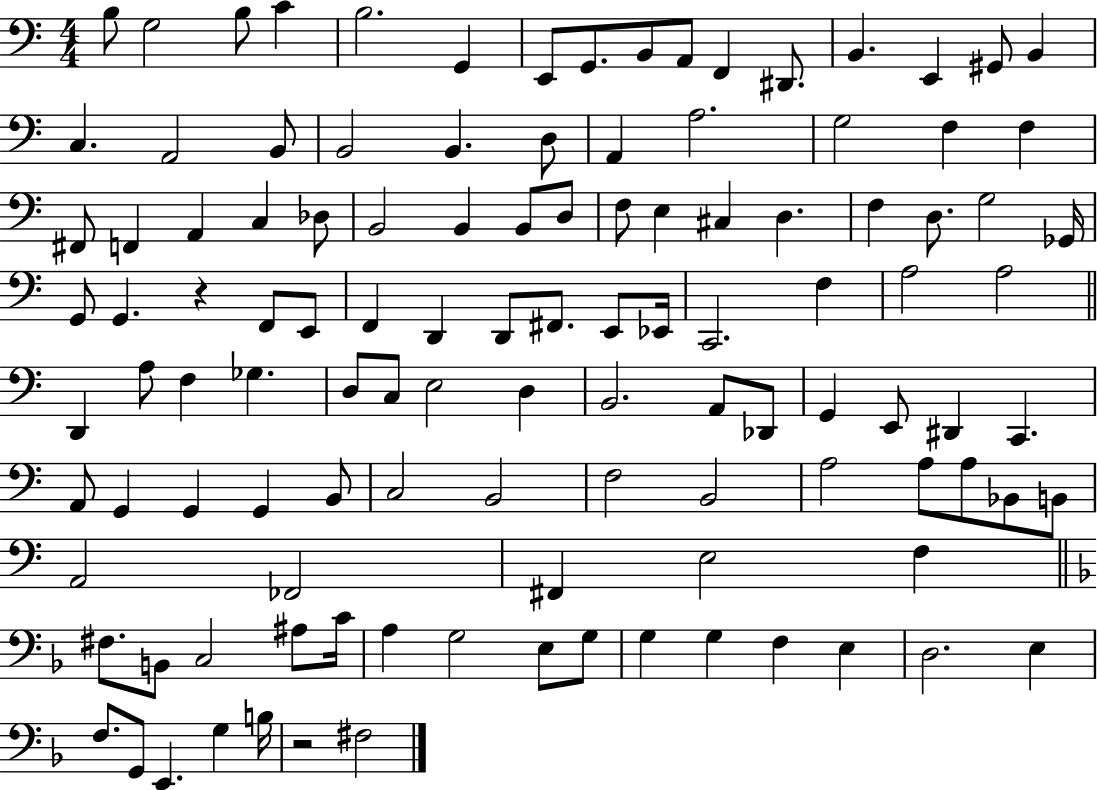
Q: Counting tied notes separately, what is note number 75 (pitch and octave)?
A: G2